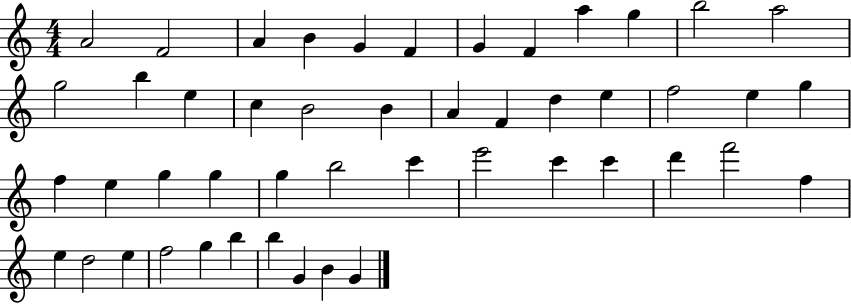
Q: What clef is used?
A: treble